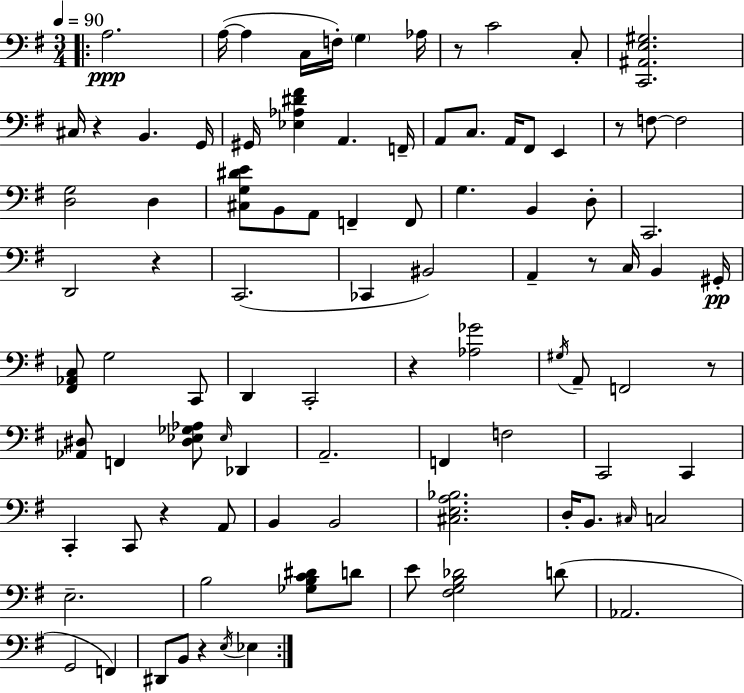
{
  \clef bass
  \numericTimeSignature
  \time 3/4
  \key g \major
  \tempo 4 = 90
  \repeat volta 2 { \bar ".|:" a2.\ppp | a16~( a4 c16 f16-.) \parenthesize g4 aes16 | r8 c'2 c8-. | <c, ais, e gis>2. | \break cis16 r4 b,4. g,16 | gis,16 <ees aes dis' fis'>4 a,4. f,16-- | a,8 c8. a,16 fis,8 e,4 | r8 f8~ f2 | \break <d g>2 d4 | <cis g dis' e'>8 b,8 a,8 f,4-- f,8 | g4. b,4 d8-. | c,2. | \break d,2 r4 | c,2.( | ces,4 bis,2) | a,4-- r8 c16 b,4 gis,16-.\pp | \break <fis, aes, c>8 g2 c,8 | d,4 c,2-. | r4 <aes ges'>2 | \acciaccatura { gis16 } a,8-- f,2 r8 | \break <aes, dis>8 f,4 <dis ees ges aes>8 \grace { ees16 } des,4 | a,2.-- | f,4 f2 | c,2 c,4 | \break c,4-. c,8 r4 a,8 | b,4 b,2 | <cis e a bes>2. | d16-. b,8. \grace { cis16 } c2 | \break e2.-- | b2 <ges b c' dis'>8 d'8 | e'8 <fis g b des'>2 d'8( | aes,2. | \break g,2 f,4) | dis,8 b,8 r4 \acciaccatura { e16 } ees4 | }
}